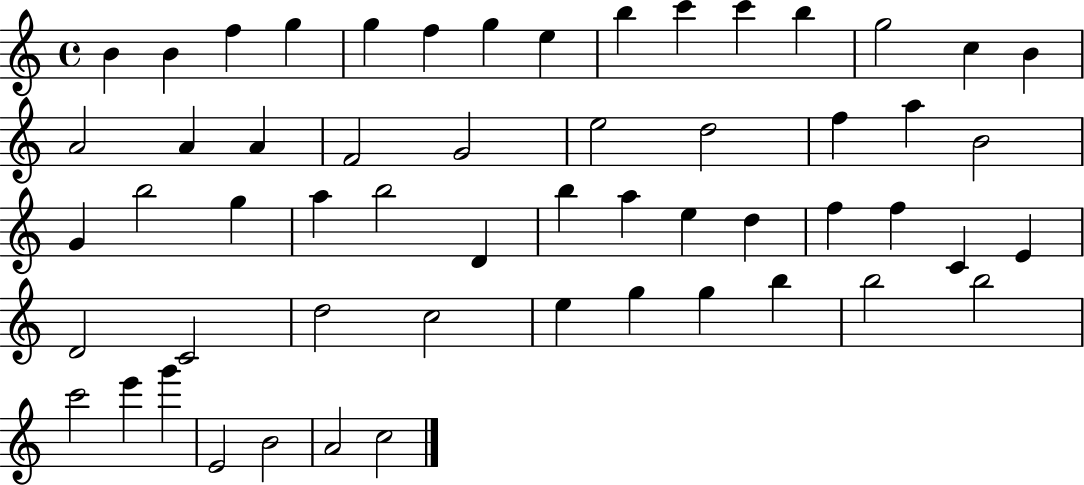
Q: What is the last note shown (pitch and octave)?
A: C5